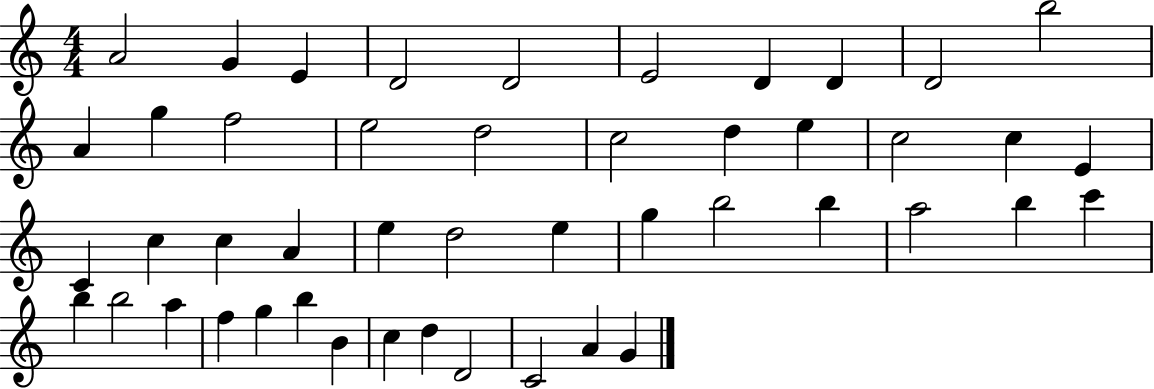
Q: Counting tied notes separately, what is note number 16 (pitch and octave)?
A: C5